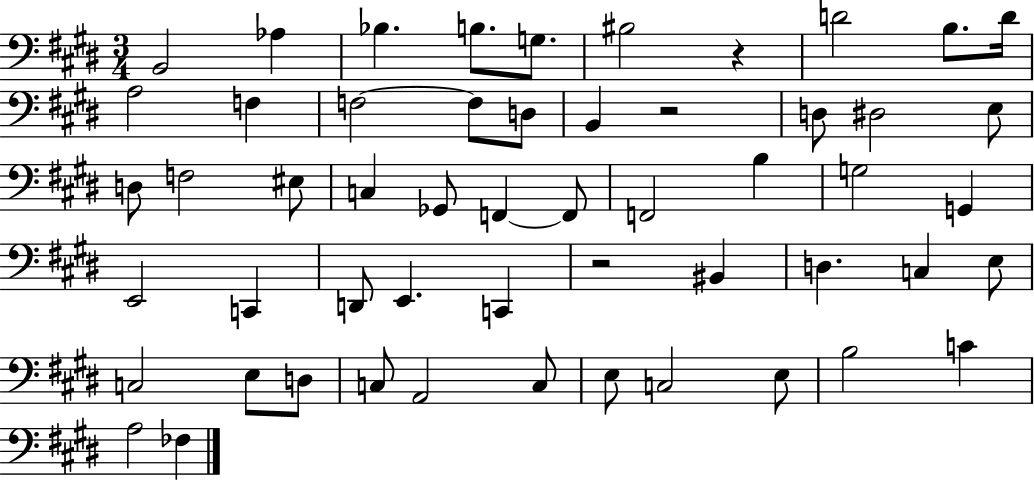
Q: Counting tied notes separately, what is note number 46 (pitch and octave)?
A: C3